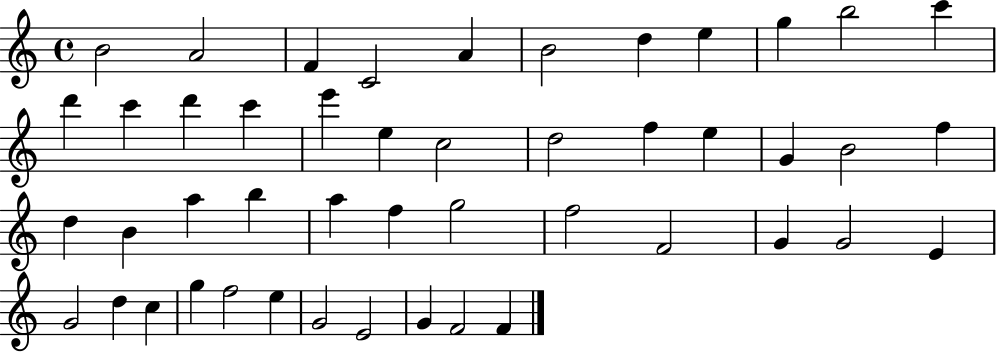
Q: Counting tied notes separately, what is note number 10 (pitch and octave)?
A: B5